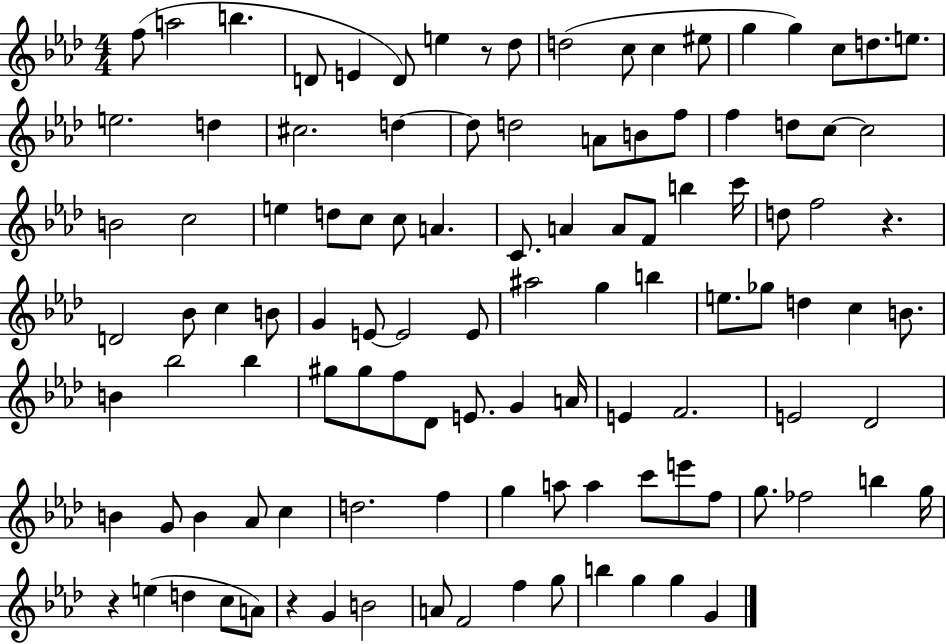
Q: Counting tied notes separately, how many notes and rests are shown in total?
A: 110